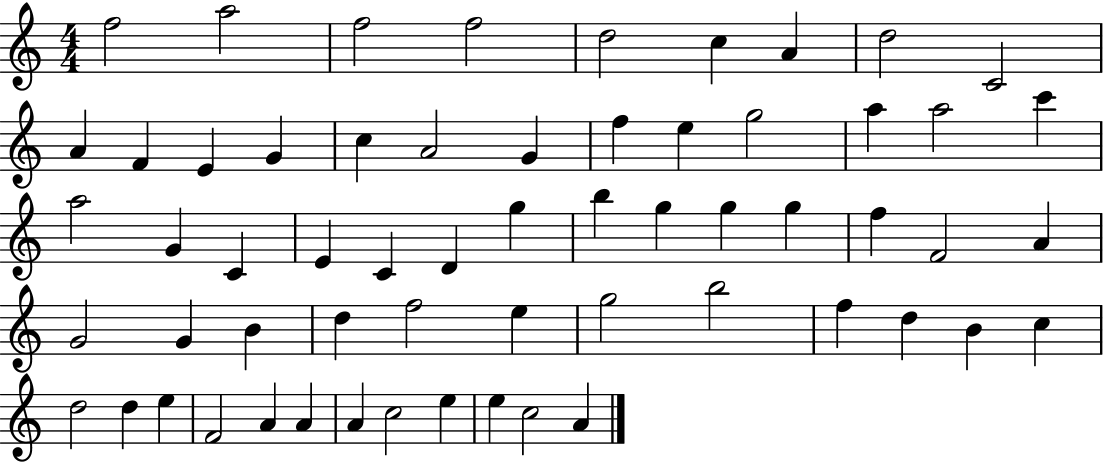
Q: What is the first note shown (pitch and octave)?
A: F5